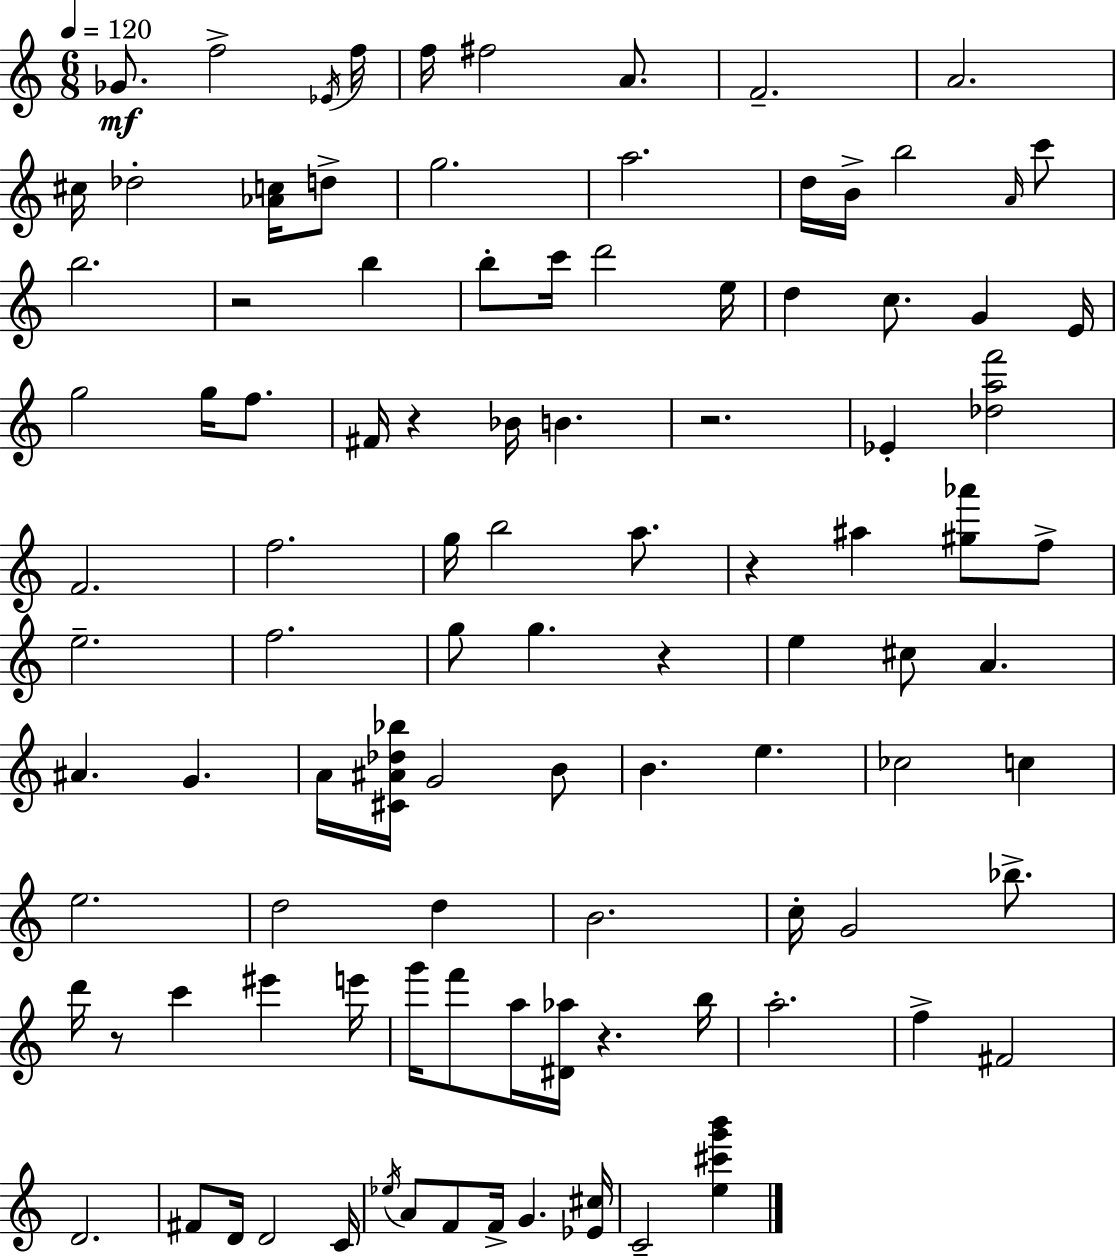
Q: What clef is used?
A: treble